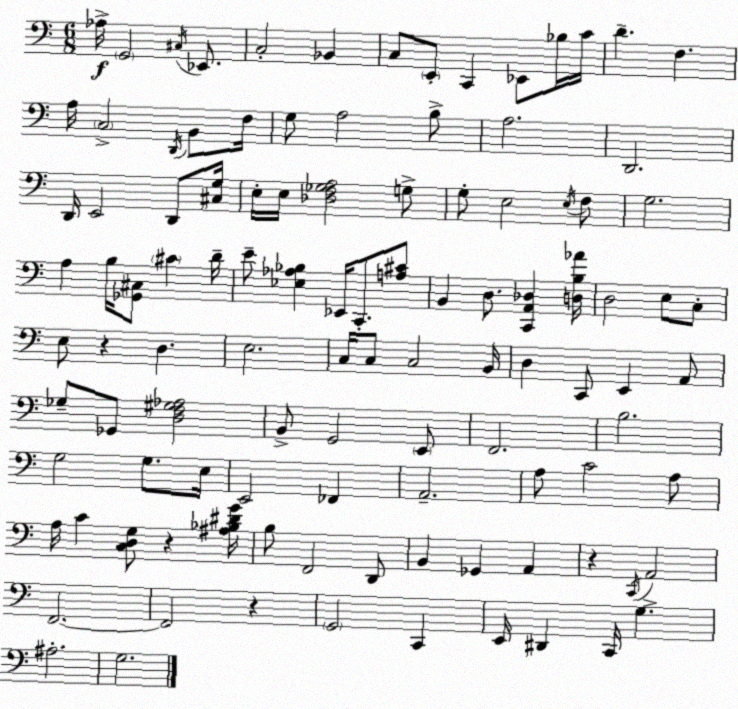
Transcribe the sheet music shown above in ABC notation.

X:1
T:
M:6/8
L:1/8
K:Am clef=bass
!f!!accent!_A,/2 G,,4 {/^C,/2} _E,,3/2 | .C,4 _B,,2 | C, .E,, C,,2 _E,, _B,/2 C/2 | !tenuto!D3 F,3 |
A,/2 !accent!C,4 {/D,,/2} B,, F,/2 | G, A,4 !accent!B, | A,6 | D,,6 |
D,,/2 E,,4 D,, [^C,G,]/2 | .E,/2 E,/2 [_D,F,_G,A,]4 !accent!=G, | .G, E,4 {/E,/2} F, | G,6 |
A,2 B,/2 [_G,,^C,] ^C2 !tenuto!D/2 | !tenuto!E [_E,_A,_B,]2 _E,,/2 .C,,3/2 [=A,^C] | B,,2 D,3/2 [C,,A,,_D,]2 [=D,B,_A]/2 | D,4 E, .C, |
E, z2 D,3 | E,6 | C,/2 C, C,4 B,,/2 | D,2 C,, E,,2 A,, |
!tenuto!_G, _G,, [D,F,^G,_A,]4 | !accent!B,, G,,4 E,, | F,,6 | B,6 |
G,4 G,3/2 E,/2 | E,,4 _F,,2 | !tenuto!A,,6 | A, C4 A, |
A,/2 C2 [C,D,G,] z2 [^A,_B,^DG]/2 | B, F,,4 D,, | B,,2 _G,,2 A,,2 | z2 {/C,,/2} !accent!A,,4 |
F,,6- | F,,4 z2 | G,,4 C,,2 | E,,/2 ^D,,2 C,,/2 G,3 |
.^A,6 | G,6 |]